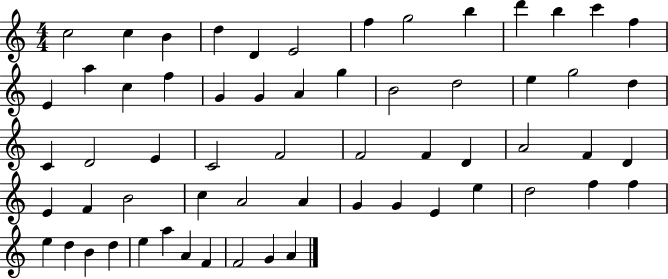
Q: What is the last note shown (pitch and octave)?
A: A4